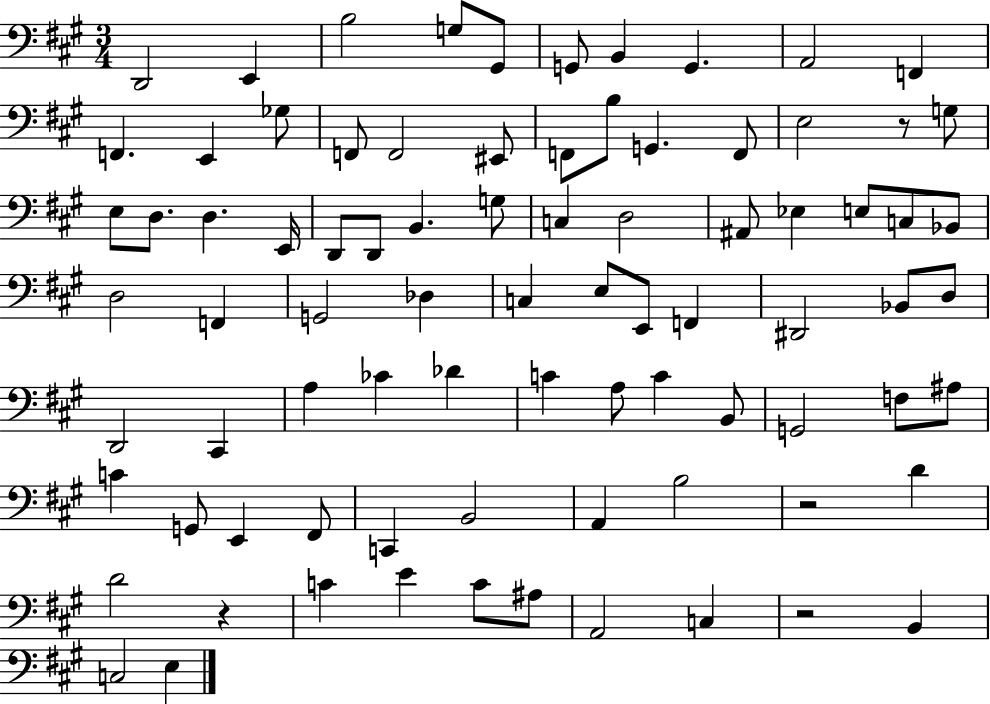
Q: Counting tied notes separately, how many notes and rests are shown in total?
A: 83